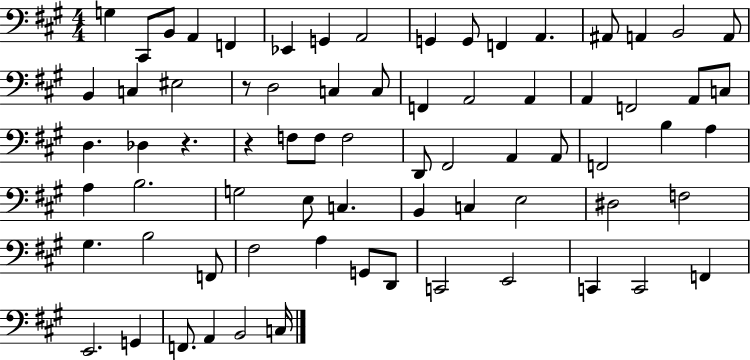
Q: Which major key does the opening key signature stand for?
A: A major